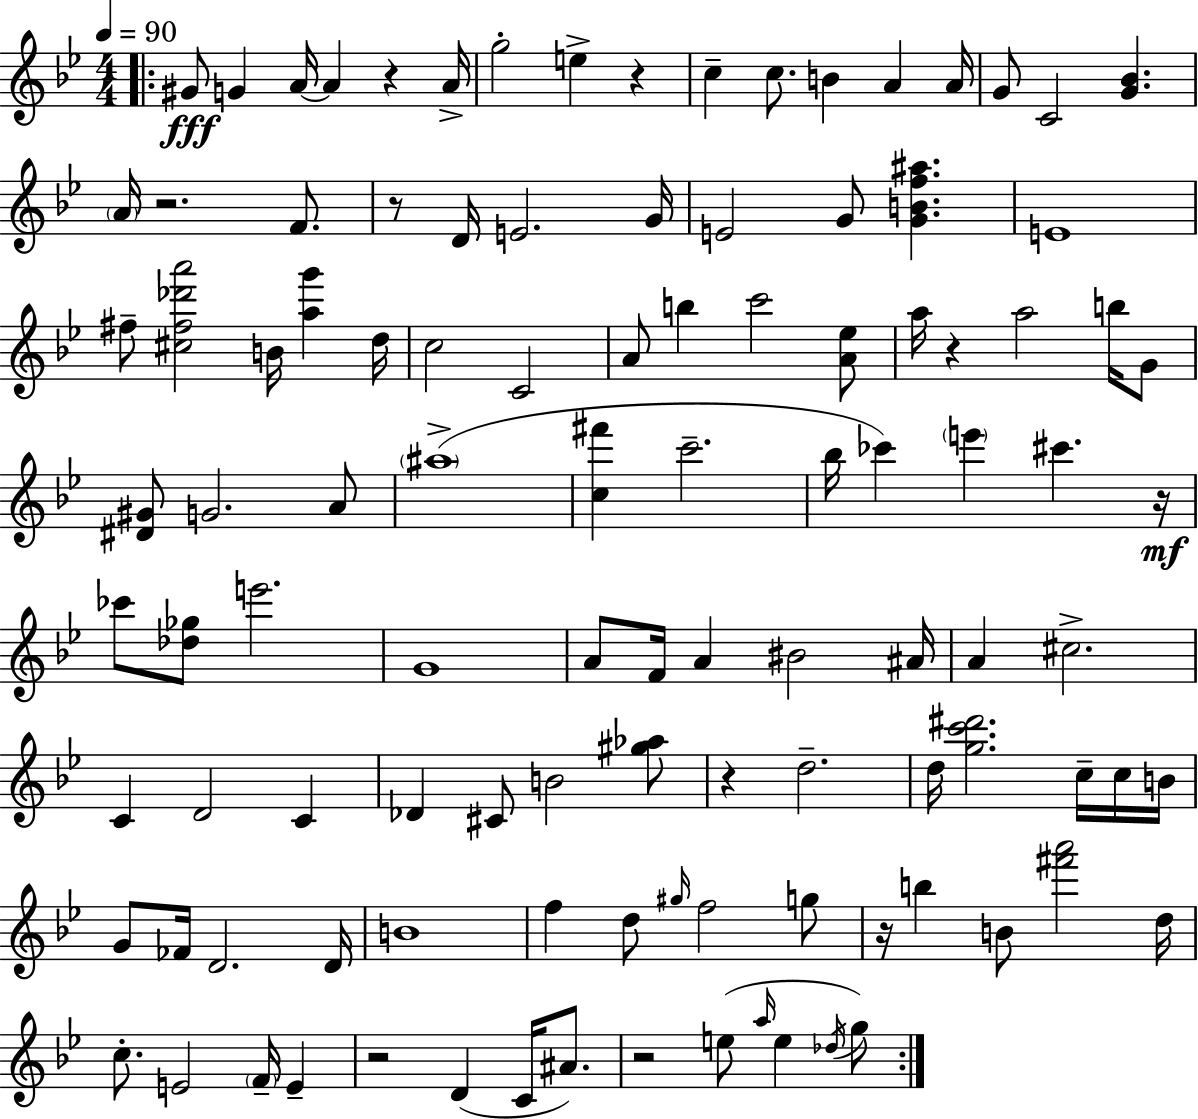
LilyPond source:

{
  \clef treble
  \numericTimeSignature
  \time 4/4
  \key g \minor
  \tempo 4 = 90
  \repeat volta 2 { \bar ".|:" gis'8\fff g'4 a'16~ a'4 r4 a'16-> | g''2-. e''4-> r4 | c''4-- c''8. b'4 a'4 a'16 | g'8 c'2 <g' bes'>4. | \break \parenthesize a'16 r2. f'8. | r8 d'16 e'2. g'16 | e'2 g'8 <g' b' f'' ais''>4. | e'1 | \break fis''8-- <cis'' fis'' des''' a'''>2 b'16 <a'' g'''>4 d''16 | c''2 c'2 | a'8 b''4 c'''2 <a' ees''>8 | a''16 r4 a''2 b''16 g'8 | \break <dis' gis'>8 g'2. a'8 | \parenthesize ais''1->( | <c'' fis'''>4 c'''2.-- | bes''16 ces'''4) \parenthesize e'''4 cis'''4. r16\mf | \break ces'''8 <des'' ges''>8 e'''2. | g'1 | a'8 f'16 a'4 bis'2 ais'16 | a'4 cis''2.-> | \break c'4 d'2 c'4 | des'4 cis'8 b'2 <gis'' aes''>8 | r4 d''2.-- | d''16 <g'' c''' dis'''>2. c''16-- c''16 b'16 | \break g'8 fes'16 d'2. d'16 | b'1 | f''4 d''8 \grace { gis''16 } f''2 g''8 | r16 b''4 b'8 <fis''' a'''>2 d''16 | \break c''8.-. e'2 \parenthesize f'16-- e'4-- | r2 d'4( c'16 ais'8.) | r2 e''8( \grace { a''16 } e''4 \acciaccatura { des''16 } g''8) | }
}